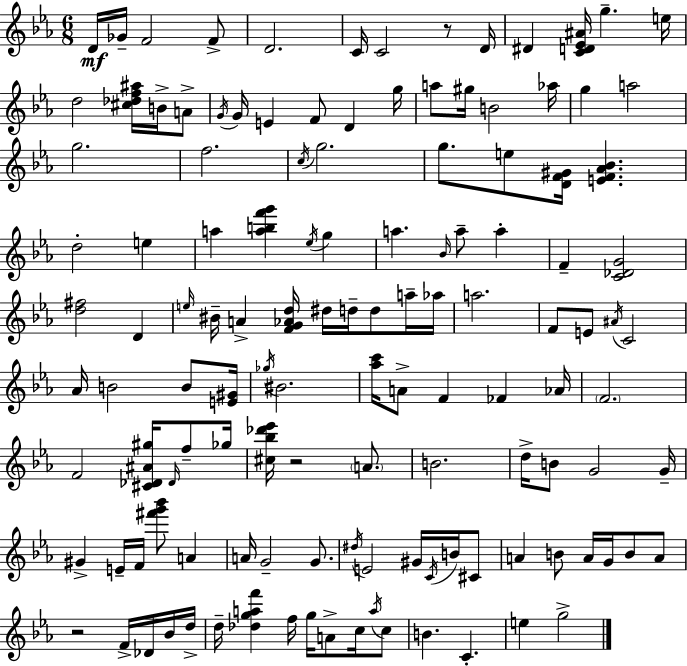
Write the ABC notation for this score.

X:1
T:
M:6/8
L:1/8
K:Eb
!mf!D/2 !tenuto!_G/2 F4 !accent!F | D6 | C/2 C4 z D/2 | ^D2 [C=DE^A]/2 !tenuto!g3 =e/2 |
d4 [^c_df^a]/2 !accent!=B/2 !accent!=A | {/G/2} G/2 =E2 F D2 g/2 | =a ^g/2 =B4 _a/2 | g2 =a4 |
g6 | f6 | {/c/2} g6 | g3/2 =e [DF^G]/2 [=EFAB]3 |
.d4 =e2 | =a2 [=a=bf'g']2 {/e/2} g2 | =a3 {B/2} !tenuto!=a .=a2 | !tenuto!F2 [C_DG]4 |
[d^f]4 D2 | {=e/2} !tenuto!^B/2 !accent!=A2 [FG_Ad]/2 ^d/2 !tenuto!=d/2 =d !tenuto!=a/2 _a/2 | =a6 | F =E {/^A/2} C4 |
A/2 =B4 =B [=E^G]/2 | {/_g/2} ^B6 | [ac']/2 !accent!=A F2 _F2 _A/2 | F6 |
F4 [^C_D^A^g]/2 {_D/2} !tenuto!f _g/2 | [^cb_d'e']/2 z4 =A3/2 | =B6 | !accent!d/2 =B G4 !tenuto!G/2 |
!accent!^G2 !tenuto!=E/2 F/2 [^f'=g'b'] =A2 | =A/2 !tenuto!G4 G3/2 | {/^d/2} =E4 ^G/2 {/C/2} =B/2 ^C | =A2 =B =A/2 G/2 =B =A |
z4 !accent!F/2 _D/2 B/2 !accent!=d/2 | !tenuto!d/2 [_dg=af']2 f/2 g/2 !accent!=A c/2 {/=a/2} c | =B3 .C3 | =e2 !accent!g4 |]